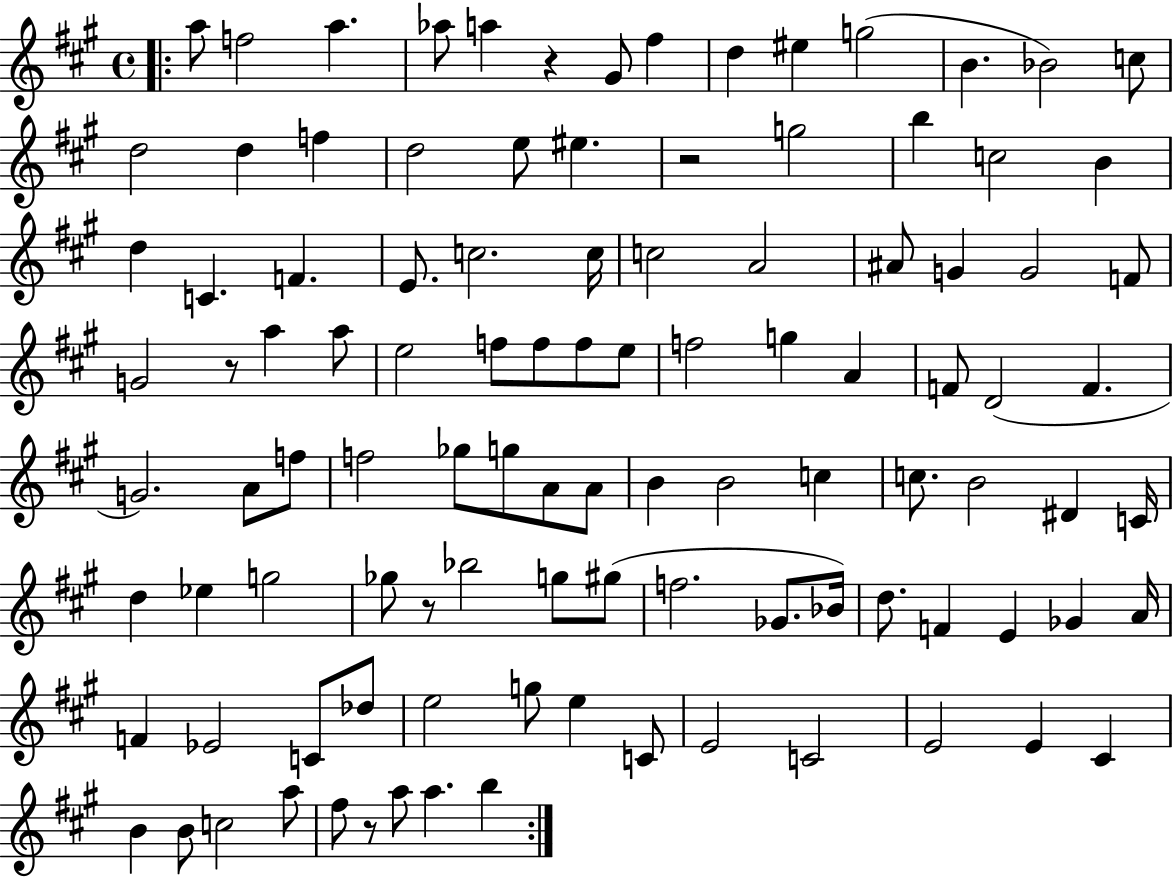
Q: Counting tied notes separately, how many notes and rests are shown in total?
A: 105